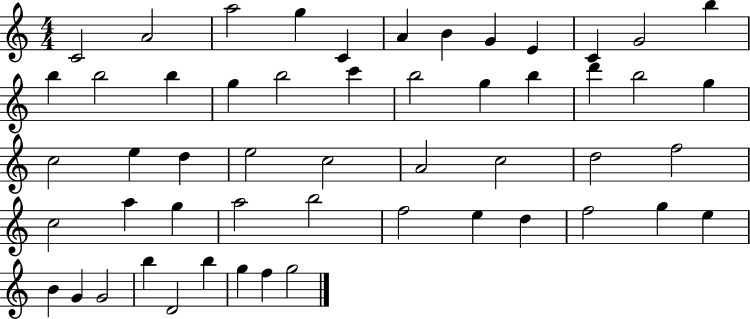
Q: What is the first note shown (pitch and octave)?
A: C4